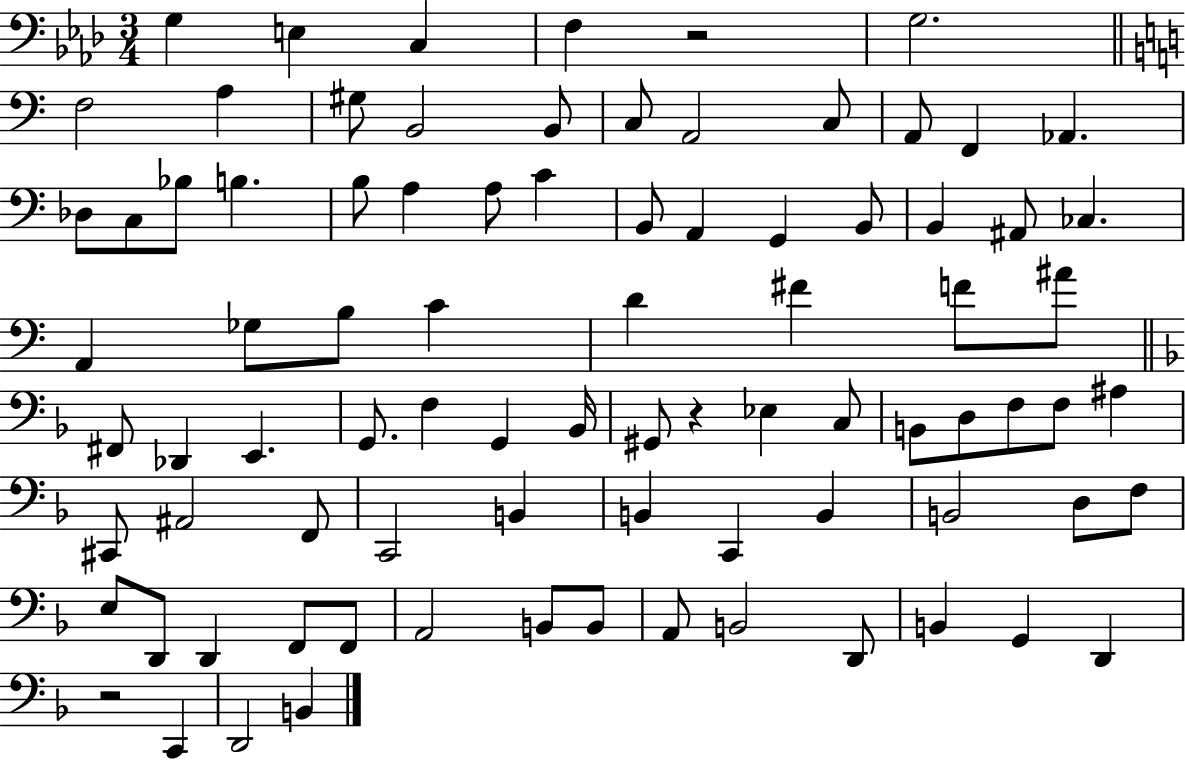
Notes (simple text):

G3/q E3/q C3/q F3/q R/h G3/h. F3/h A3/q G#3/e B2/h B2/e C3/e A2/h C3/e A2/e F2/q Ab2/q. Db3/e C3/e Bb3/e B3/q. B3/e A3/q A3/e C4/q B2/e A2/q G2/q B2/e B2/q A#2/e Cb3/q. A2/q Gb3/e B3/e C4/q D4/q F#4/q F4/e A#4/e F#2/e Db2/q E2/q. G2/e. F3/q G2/q Bb2/s G#2/e R/q Eb3/q C3/e B2/e D3/e F3/e F3/e A#3/q C#2/e A#2/h F2/e C2/h B2/q B2/q C2/q B2/q B2/h D3/e F3/e E3/e D2/e D2/q F2/e F2/e A2/h B2/e B2/e A2/e B2/h D2/e B2/q G2/q D2/q R/h C2/q D2/h B2/q